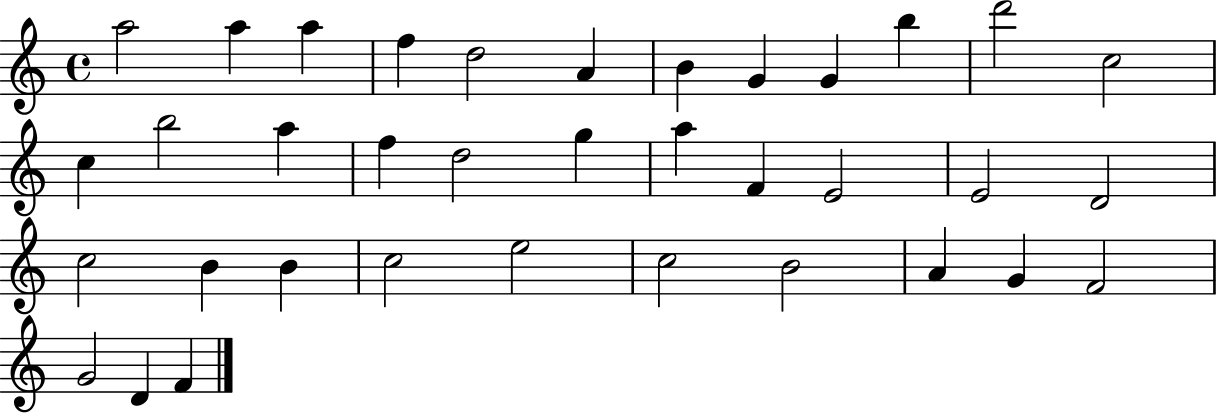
X:1
T:
M:C
L:1/8
K:C
a4 a2 a2 | f2 d4 A2 | B2 G2 G2 b2 | d'4 c4 |
c2 b4 a2 | f2 d4 g2 | a2 F2 E4 | E4 D4 |
c4 B2 B2 | c4 e4 | c4 B4 | A2 G2 F4 |
G4 D2 F2 |]